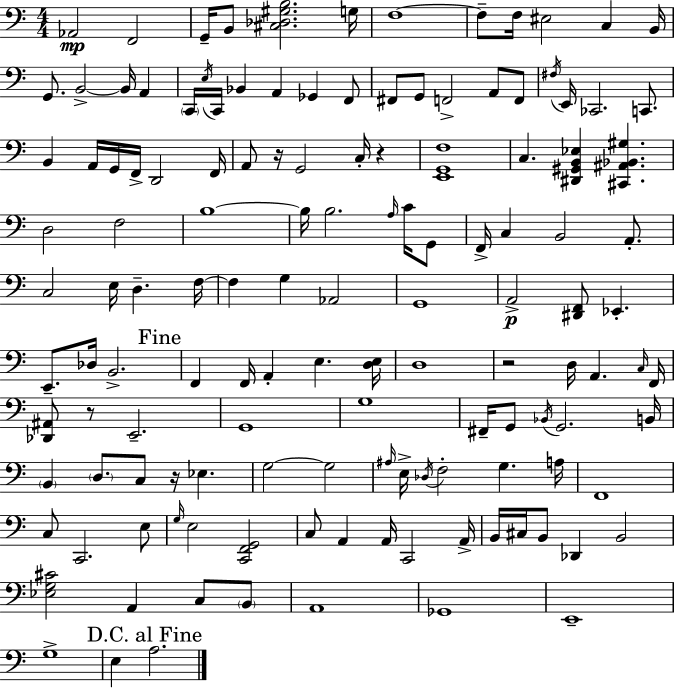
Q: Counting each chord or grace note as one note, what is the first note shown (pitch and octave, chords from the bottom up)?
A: Ab2